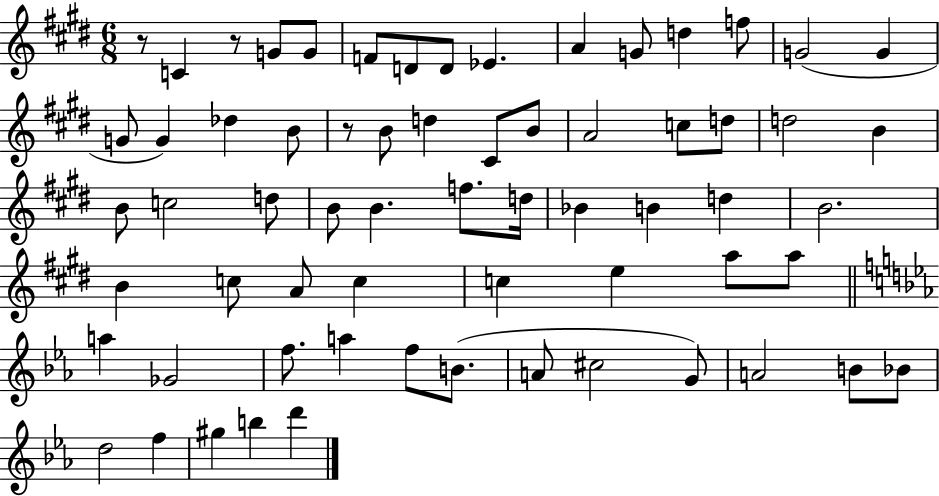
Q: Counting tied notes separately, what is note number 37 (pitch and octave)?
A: B4